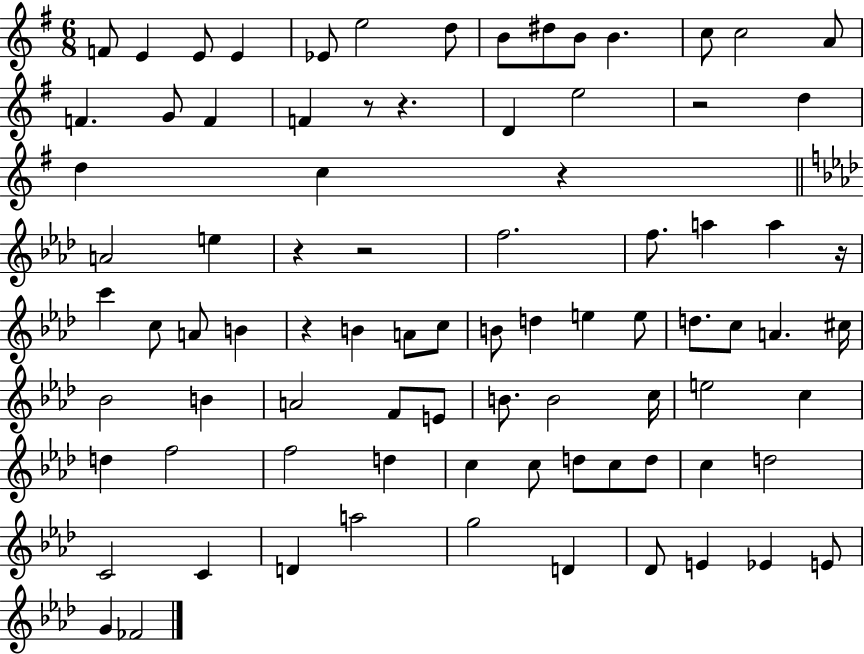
{
  \clef treble
  \numericTimeSignature
  \time 6/8
  \key g \major
  f'8 e'4 e'8 e'4 | ees'8 e''2 d''8 | b'8 dis''8 b'8 b'4. | c''8 c''2 a'8 | \break f'4. g'8 f'4 | f'4 r8 r4. | d'4 e''2 | r2 d''4 | \break d''4 c''4 r4 | \bar "||" \break \key f \minor a'2 e''4 | r4 r2 | f''2. | f''8. a''4 a''4 r16 | \break c'''4 c''8 a'8 b'4 | r4 b'4 a'8 c''8 | b'8 d''4 e''4 e''8 | d''8. c''8 a'4. cis''16 | \break bes'2 b'4 | a'2 f'8 e'8 | b'8. b'2 c''16 | e''2 c''4 | \break d''4 f''2 | f''2 d''4 | c''4 c''8 d''8 c''8 d''8 | c''4 d''2 | \break c'2 c'4 | d'4 a''2 | g''2 d'4 | des'8 e'4 ees'4 e'8 | \break g'4 fes'2 | \bar "|."
}